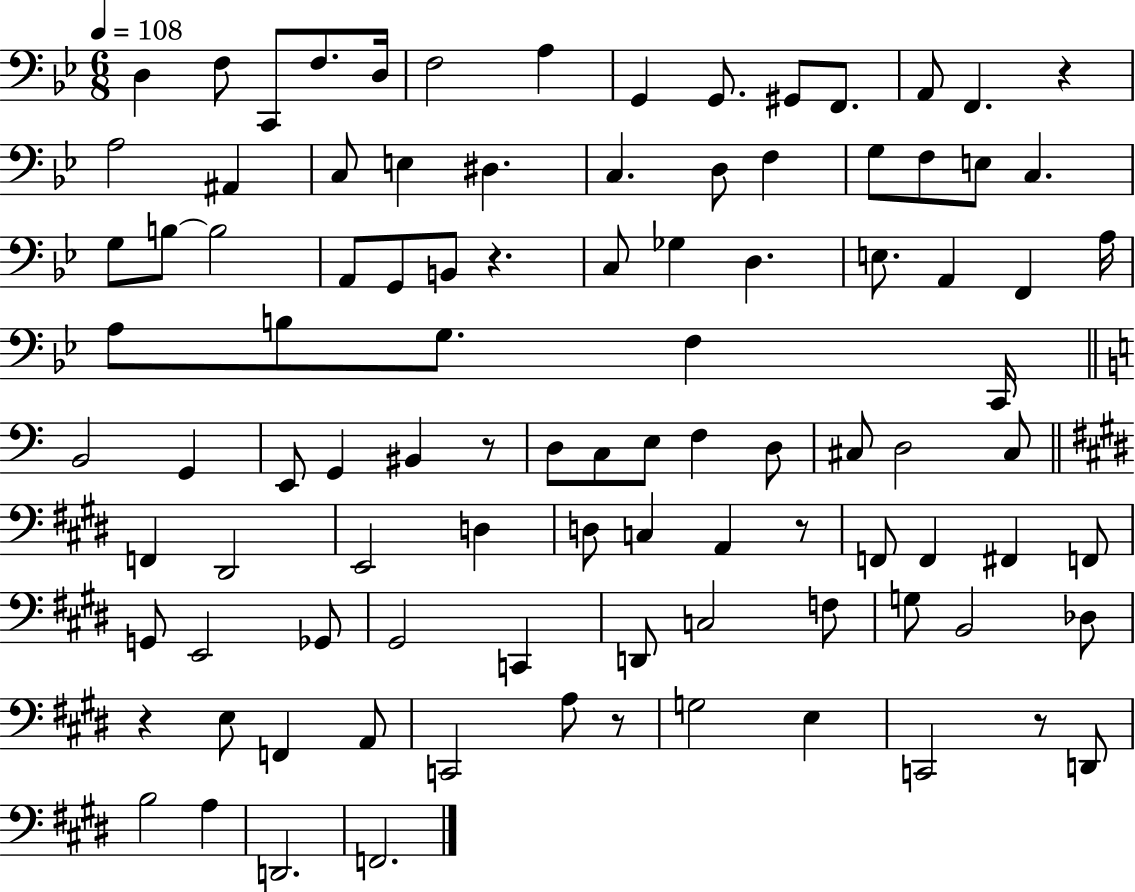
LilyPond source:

{
  \clef bass
  \numericTimeSignature
  \time 6/8
  \key bes \major
  \tempo 4 = 108
  d4 f8 c,8 f8. d16 | f2 a4 | g,4 g,8. gis,8 f,8. | a,8 f,4. r4 | \break a2 ais,4 | c8 e4 dis4. | c4. d8 f4 | g8 f8 e8 c4. | \break g8 b8~ b2 | a,8 g,8 b,8 r4. | c8 ges4 d4. | e8. a,4 f,4 a16 | \break a8 b8 g8. f4 c,16 | \bar "||" \break \key c \major b,2 g,4 | e,8 g,4 bis,4 r8 | d8 c8 e8 f4 d8 | cis8 d2 cis8 | \break \bar "||" \break \key e \major f,4 dis,2 | e,2 d4 | d8 c4 a,4 r8 | f,8 f,4 fis,4 f,8 | \break g,8 e,2 ges,8 | gis,2 c,4 | d,8 c2 f8 | g8 b,2 des8 | \break r4 e8 f,4 a,8 | c,2 a8 r8 | g2 e4 | c,2 r8 d,8 | \break b2 a4 | d,2. | f,2. | \bar "|."
}